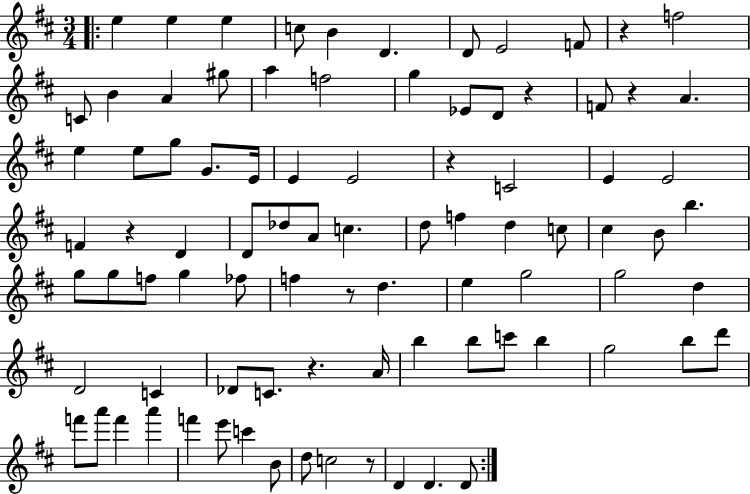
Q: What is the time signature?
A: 3/4